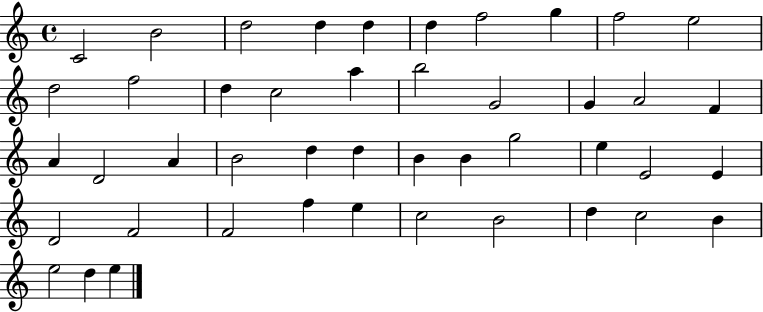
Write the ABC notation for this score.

X:1
T:
M:C
L:1/8
K:C
C4 B4 | d4 d2 d2 | d2 f4 g2 | f4 e4 |
d4 f4 | d2 c4 a2 | b4 G4 | G2 A4 F2 |
A2 D4 A2 | B4 d2 d2 | B2 B2 g4 | e2 E4 E2 |
D4 F4 | F4 f2 e2 | c4 B4 | d2 c4 B2 |
e4 d2 e2 |]